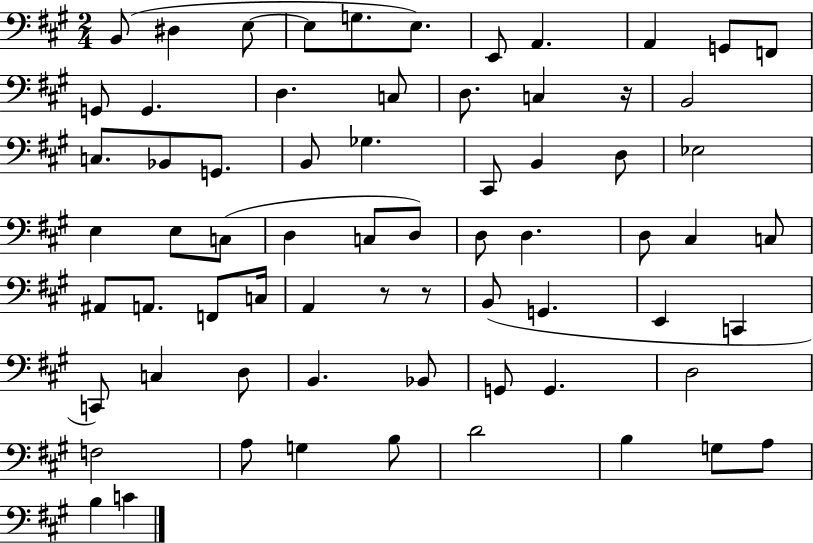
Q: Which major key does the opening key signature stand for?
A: A major